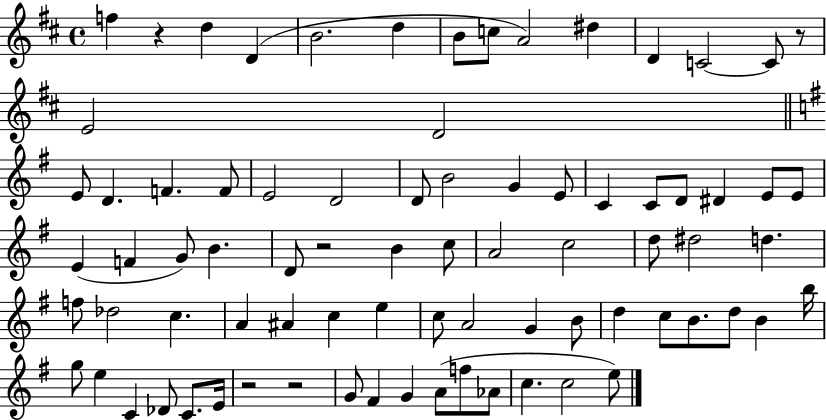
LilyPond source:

{
  \clef treble
  \time 4/4
  \defaultTimeSignature
  \key d \major
  f''4 r4 d''4 d'4( | b'2. d''4 | b'8 c''8 a'2) dis''4 | d'4 c'2~ c'8 r8 | \break e'2 d'2 | \bar "||" \break \key g \major e'8 d'4. f'4. f'8 | e'2 d'2 | d'8 b'2 g'4 e'8 | c'4 c'8 d'8 dis'4 e'8 e'8 | \break e'4( f'4 g'8) b'4. | d'8 r2 b'4 c''8 | a'2 c''2 | d''8 dis''2 d''4. | \break f''8 des''2 c''4. | a'4 ais'4 c''4 e''4 | c''8 a'2 g'4 b'8 | d''4 c''8 b'8. d''8 b'4 b''16 | \break g''8 e''4 c'4 des'8 c'8. e'16 | r2 r2 | g'8 fis'4 g'4 a'8( f''8 aes'8 | c''4. c''2 e''8) | \break \bar "|."
}